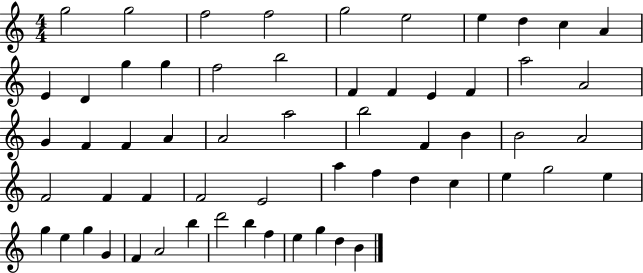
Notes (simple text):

G5/h G5/h F5/h F5/h G5/h E5/h E5/q D5/q C5/q A4/q E4/q D4/q G5/q G5/q F5/h B5/h F4/q F4/q E4/q F4/q A5/h A4/h G4/q F4/q F4/q A4/q A4/h A5/h B5/h F4/q B4/q B4/h A4/h F4/h F4/q F4/q F4/h E4/h A5/q F5/q D5/q C5/q E5/q G5/h E5/q G5/q E5/q G5/q G4/q F4/q A4/h B5/q D6/h B5/q F5/q E5/q G5/q D5/q B4/q